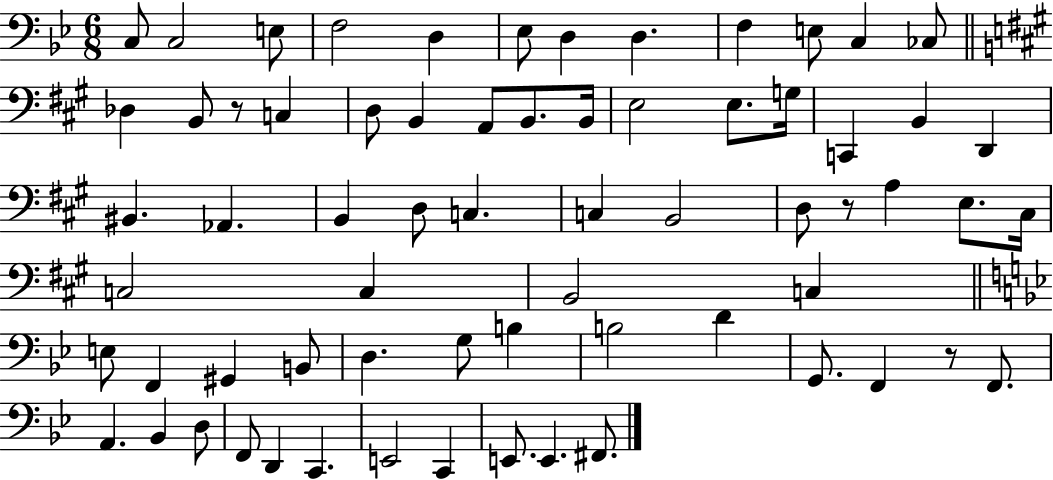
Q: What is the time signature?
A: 6/8